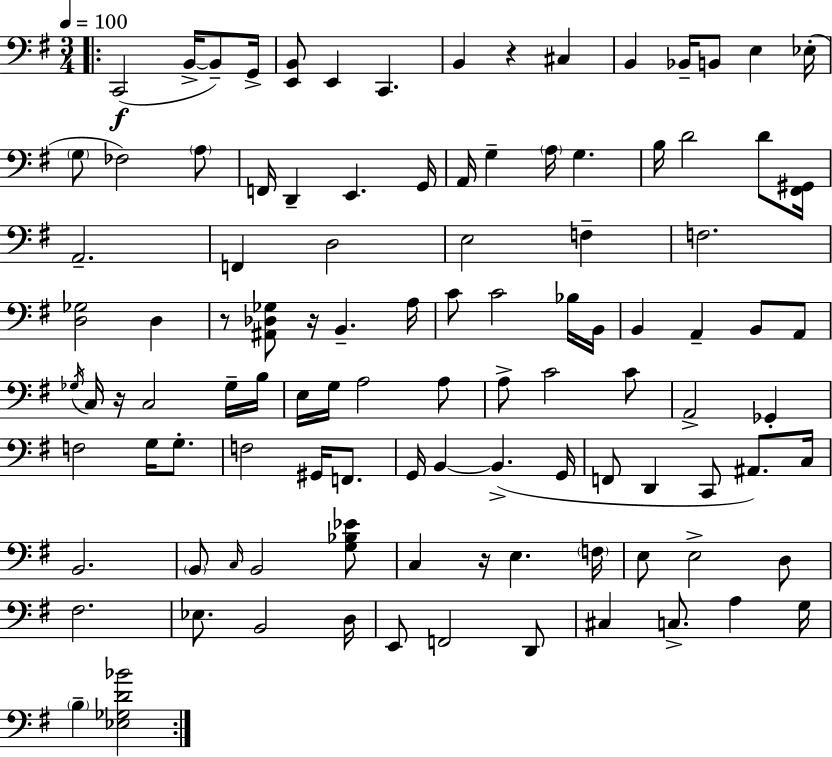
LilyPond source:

{
  \clef bass
  \numericTimeSignature
  \time 3/4
  \key e \minor
  \tempo 4 = 100
  \repeat volta 2 { \bar ".|:" c,2(\f b,16->~ b,8--) g,16-> | <e, b,>8 e,4 c,4. | b,4 r4 cis4 | b,4 bes,16-- b,8 e4 ees16-.( | \break \parenthesize g8 fes2) \parenthesize a8 | f,16 d,4-- e,4. g,16 | a,16 g4-- \parenthesize a16 g4. | b16 d'2 d'8 <fis, gis,>16 | \break a,2.-- | f,4 d2 | e2 f4-- | f2. | \break <d ges>2 d4 | r8 <ais, des ges>8 r16 b,4.-- a16 | c'8 c'2 bes16 b,16 | b,4 a,4-- b,8 a,8 | \break \acciaccatura { ges16 } c16 r16 c2 ges16-- b16 | e16 g16 a2 a8 | a8-> c'2 c'8 | a,2-> ges,4-. | \break f2 g16 g8.-. | f2 gis,16 f,8. | g,16 b,4~ b,4.->( g,16 | f,8 d,4 c,8 ais,8.) c16 | \break b,2. | \parenthesize b,8 \grace { c16 } b,2 <g bes ees'>8 | c4 r16 e4. \parenthesize f16 | e8 e2-> d8 | \break fis2. | ees8. b,2 d16 | e,8 f,2 d,8 | cis4 c8.-> a4 g16 | \break \parenthesize b4-- <ees ges d' bes'>2 | }
}